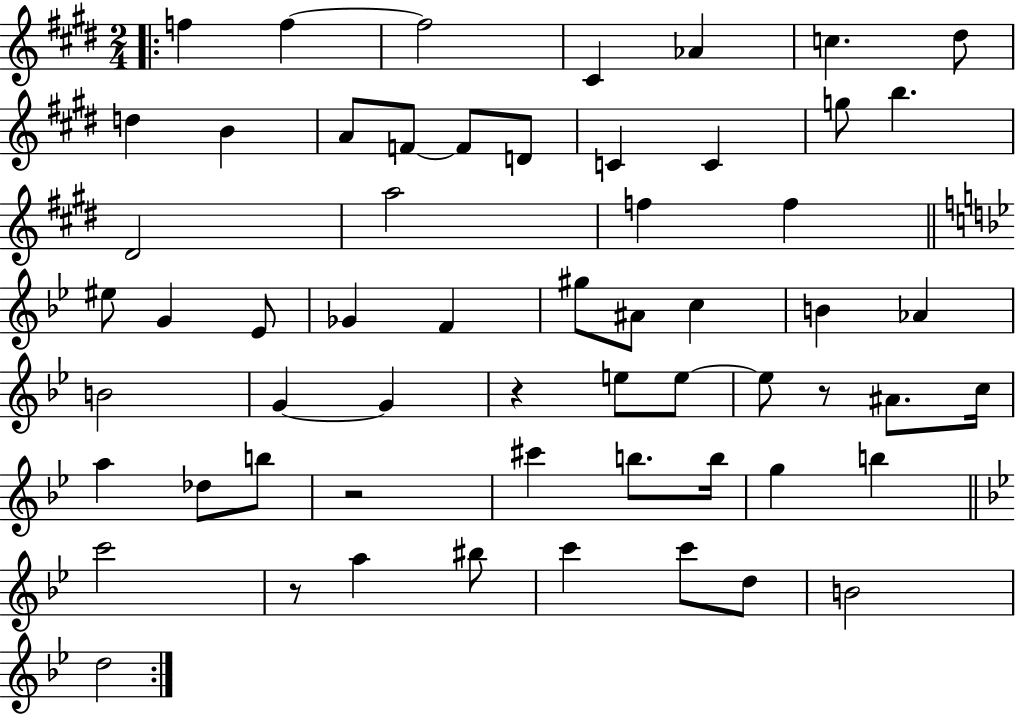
X:1
T:
M:2/4
L:1/8
K:E
|: =f2 =f2- | =f4 | C2 _A2 | =c3 d |
=d2 B2 | A =F- =F =D | =C2 =C2 | =g b3 |
D4 | a4 | =f2 =f2 ||
K:Gm
^e G2 _E | _G2 F2 | ^g ^A c2 | =B2 _A2 |
=B4 | G2- G2 | z2 =e =e- | =e z ^A3/2 c/2 |
a2 _d =b | z4 | ^c'2 =b3/2 =b/2 | g2 =b2 ||
K:Bb
c'4 | z a2 ^b | c'2 c' d | =B4 |
d4 :|